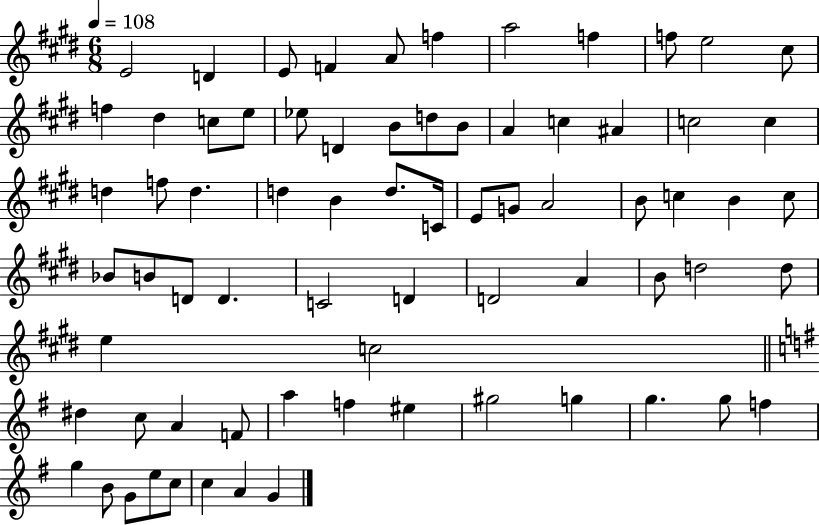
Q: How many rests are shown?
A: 0